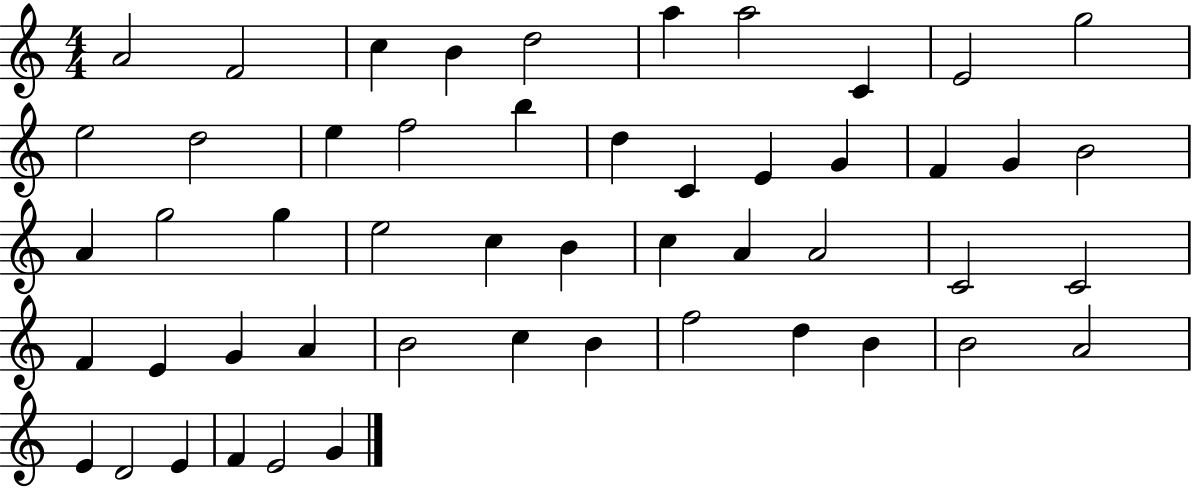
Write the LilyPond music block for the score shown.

{
  \clef treble
  \numericTimeSignature
  \time 4/4
  \key c \major
  a'2 f'2 | c''4 b'4 d''2 | a''4 a''2 c'4 | e'2 g''2 | \break e''2 d''2 | e''4 f''2 b''4 | d''4 c'4 e'4 g'4 | f'4 g'4 b'2 | \break a'4 g''2 g''4 | e''2 c''4 b'4 | c''4 a'4 a'2 | c'2 c'2 | \break f'4 e'4 g'4 a'4 | b'2 c''4 b'4 | f''2 d''4 b'4 | b'2 a'2 | \break e'4 d'2 e'4 | f'4 e'2 g'4 | \bar "|."
}